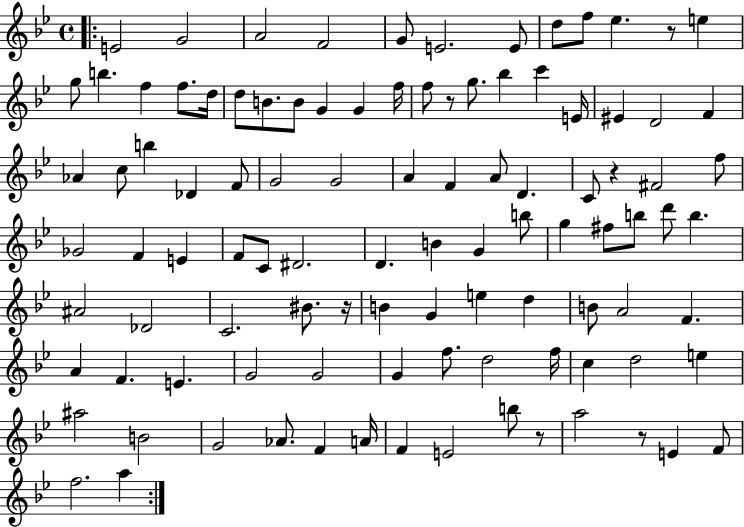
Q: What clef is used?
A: treble